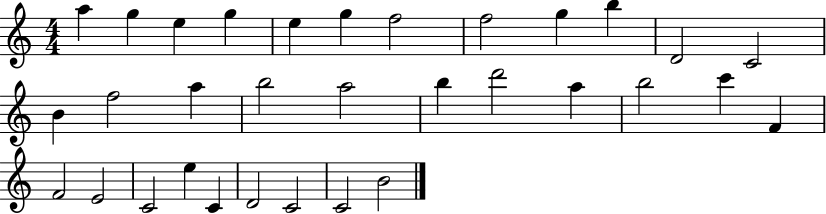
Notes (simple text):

A5/q G5/q E5/q G5/q E5/q G5/q F5/h F5/h G5/q B5/q D4/h C4/h B4/q F5/h A5/q B5/h A5/h B5/q D6/h A5/q B5/h C6/q F4/q F4/h E4/h C4/h E5/q C4/q D4/h C4/h C4/h B4/h